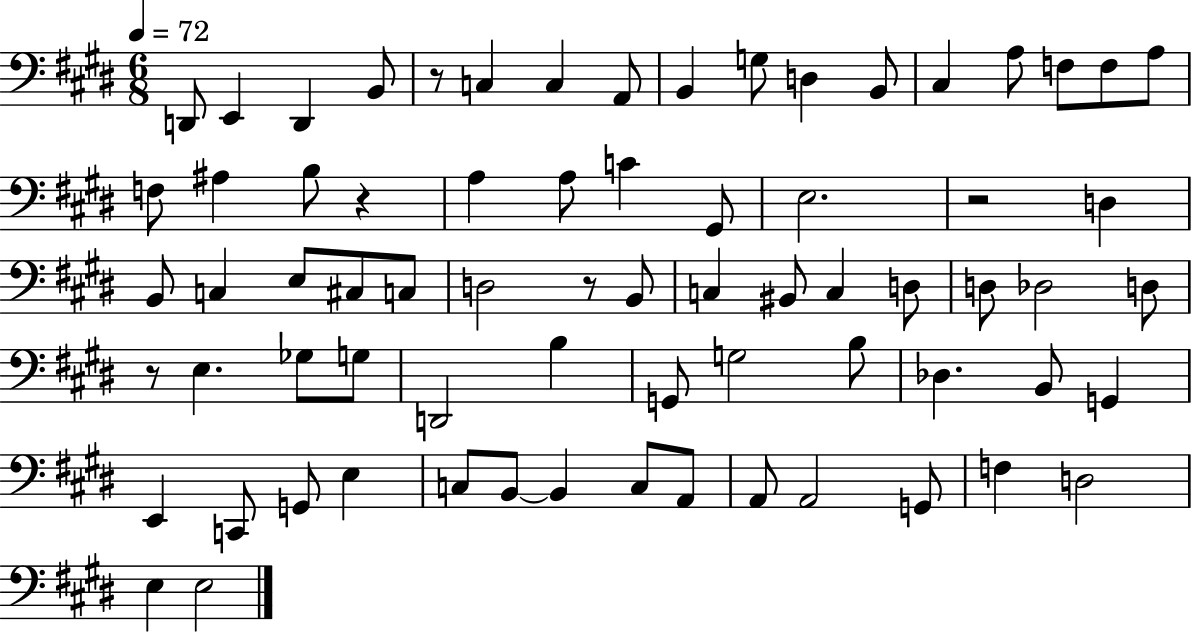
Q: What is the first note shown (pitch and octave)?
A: D2